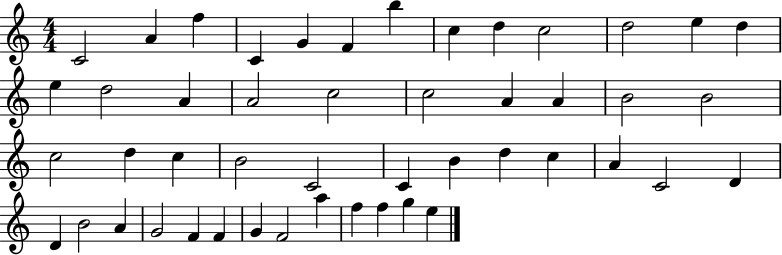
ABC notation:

X:1
T:
M:4/4
L:1/8
K:C
C4 A2 f2 | C2 G2 F2 b2 | c2 d2 c4 | d4 e2 d2 |
e2 d4 A2 | A4 c4 | c4 A2 A2 | B4 B4 |
c4 d2 c2 | B4 C4 | C2 B2 d2 c2 | A2 C4 D2 |
D2 B4 A2 | G4 F2 F2 | G2 F4 a2 | f2 f2 g2 e2 |]